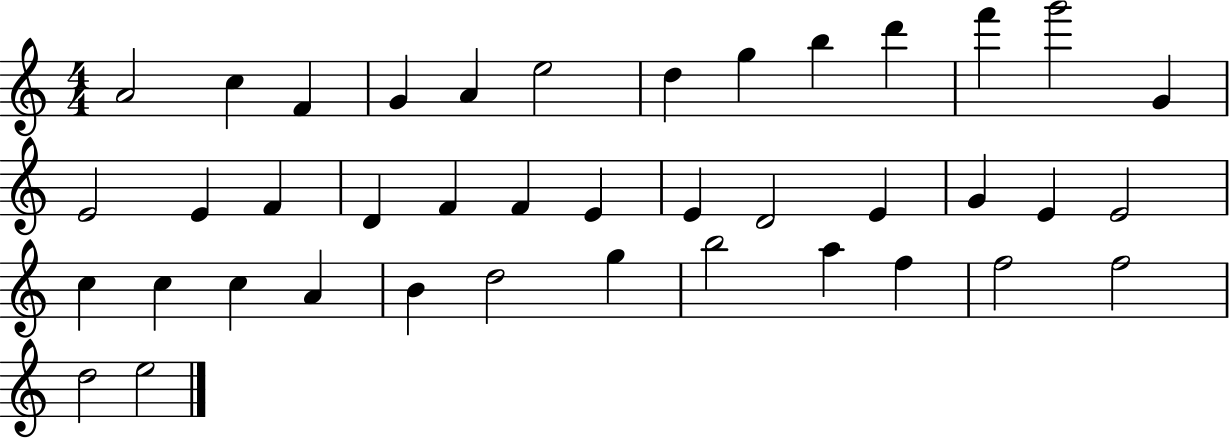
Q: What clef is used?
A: treble